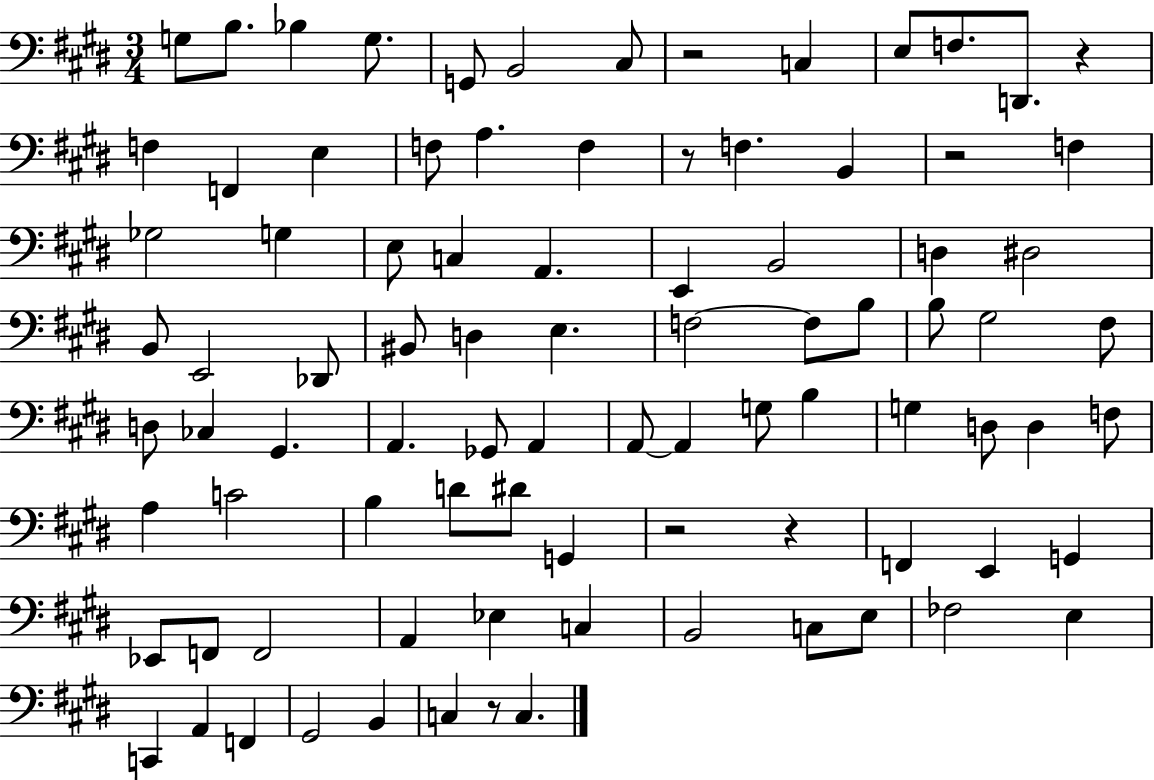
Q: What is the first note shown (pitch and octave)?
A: G3